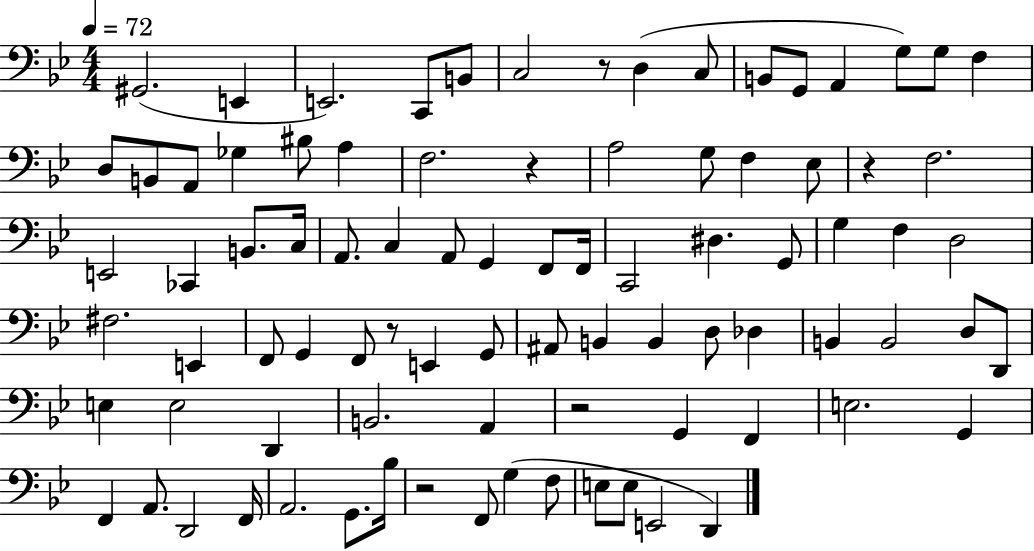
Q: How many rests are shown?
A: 6